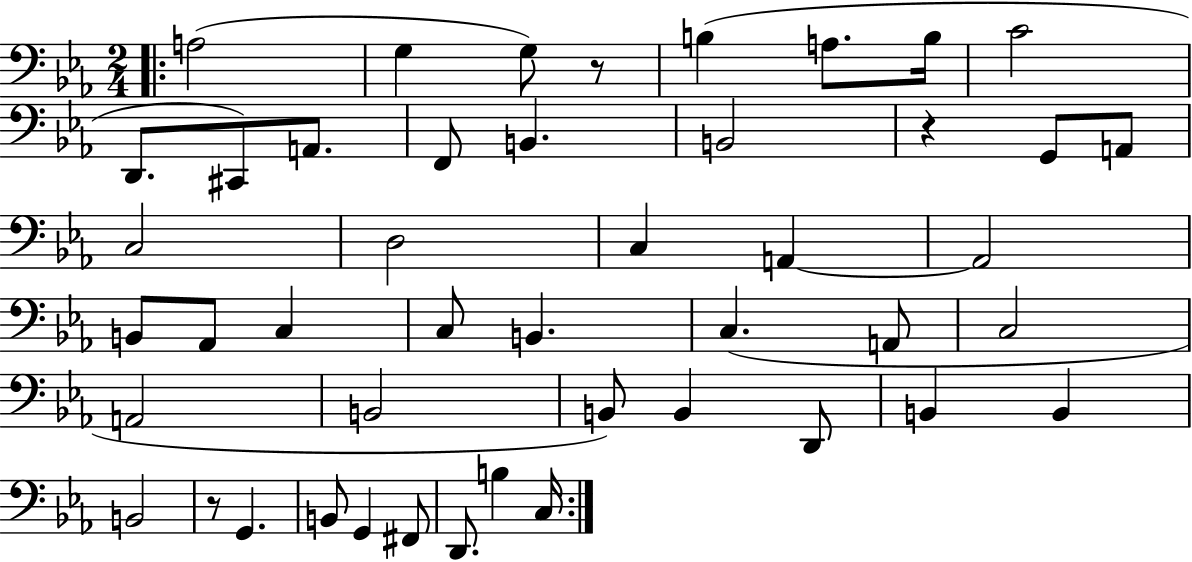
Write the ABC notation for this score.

X:1
T:
M:2/4
L:1/8
K:Eb clef=bass
|: (=A,4 | G,2 G,) z | (=B,2 =A,3/2 =B,/2 | C4 |
D,,3/2 ^C,,) =A,,3/2 | F,, =B,,3 | =B,,4 | z2 G,, =A,, |
C,4 | D,4 | C,2 =A,,2- | =A,,4 |
=B,, A,, C,2 | C, =B,,3 | (C,3 =A,, | C,4 |
=A,,4 | =B,,4 | =B,,) =B,,2 D,, | =B,,2 =B,,2 |
=B,,4 | z G,,3 | =B,, G,,2 ^F,, | D,,3/2 =B,2 C,/2 :|